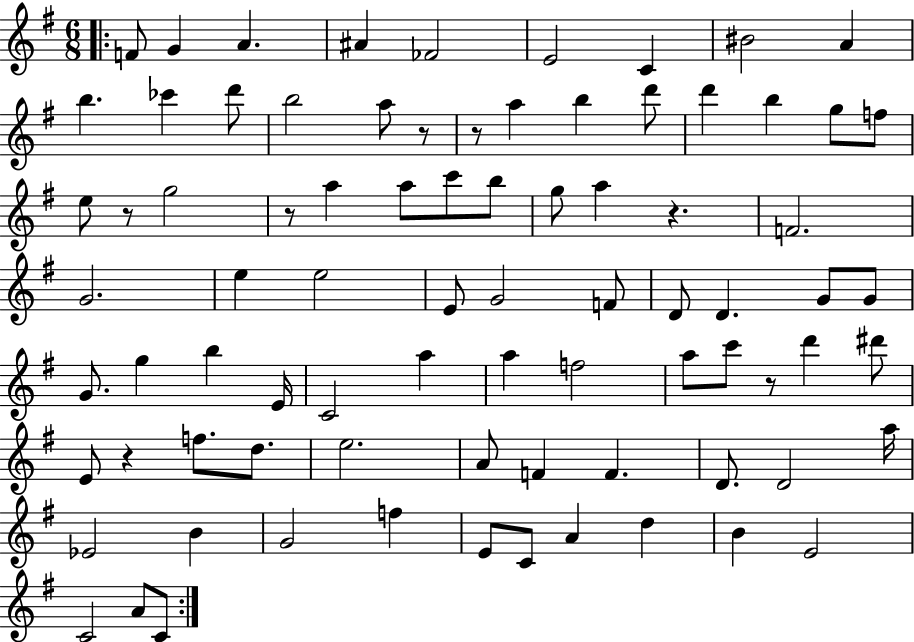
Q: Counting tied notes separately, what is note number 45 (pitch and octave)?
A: C4